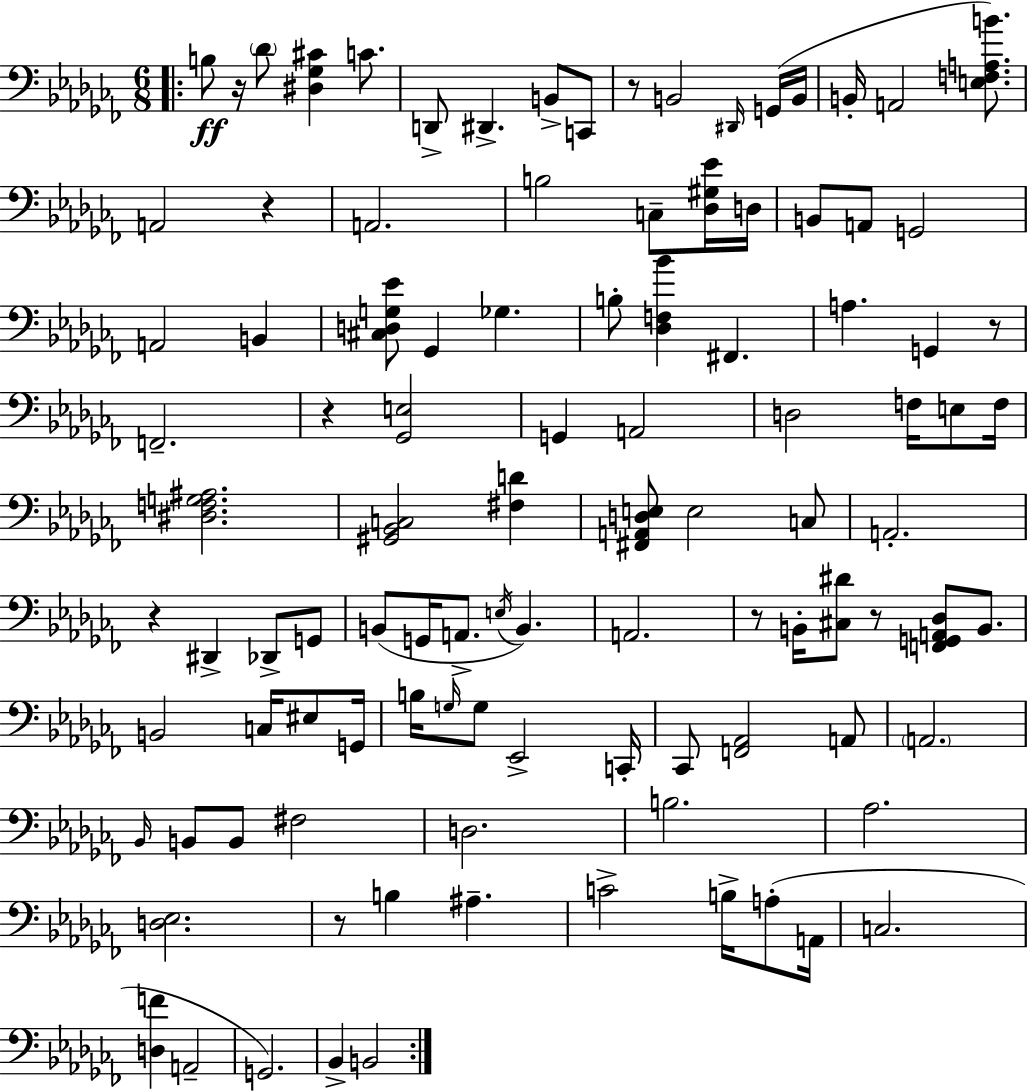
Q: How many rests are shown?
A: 9